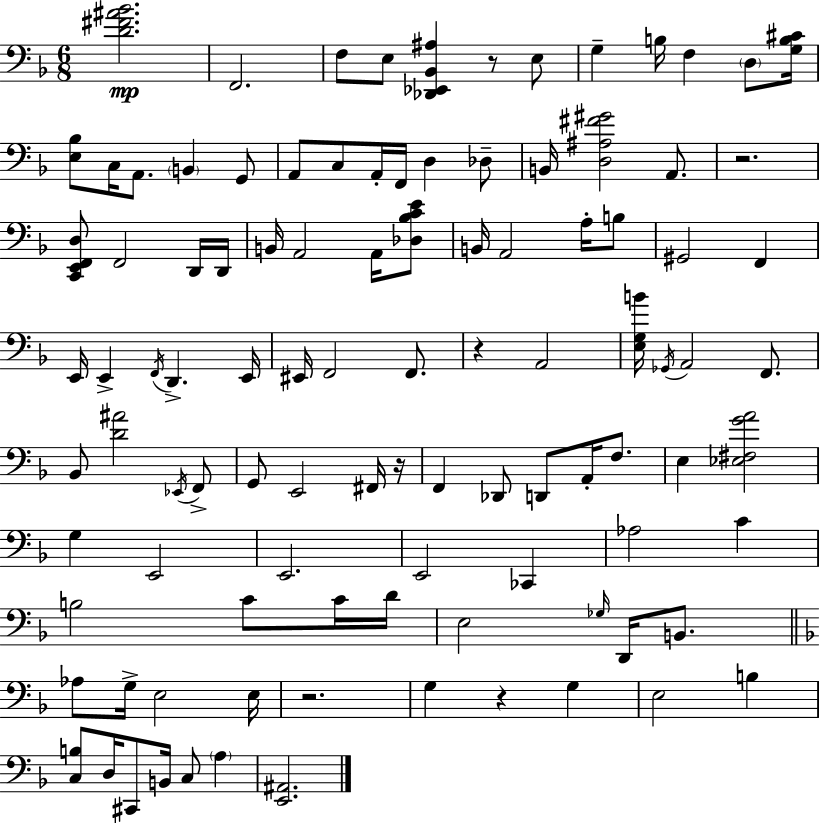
X:1
T:
M:6/8
L:1/8
K:Dm clef=bass
!mp![D^F^AB]6 | F,,6 | F, E, [_D,,_E,,B,,^A,]2 z =E, | !tenuto!G,2 =B,/2 F,2 D, [G,=B,^C]/2 |
[E,B,] C,/2 A,,3/2 =B,,2 G,, | A,, C, .A,,/2 F,,/2 D,2 !tenuto!_D, | =B,,/2 [D,^A,^F^G]4 =A,,3/2 | z6 |
[C,,E,,F,,D,] F,,4 D,,/2 D,,/2 | =B,,/2 A,,4 A,,/2 [_D,_B,CE] | =B,,/2 A,,4 .A,/2 =B, | ^G,,4 F,,2 |
E,,/2 !accent!E,,2 {/F,,/2} !accent!D,,3 E,,/2 | ^E,,/2 F,,4 F,,3/2 | z2 A,,4 | [E,G,=B]/2 {/_G,,/2} A,,4 F,,3/2 |
B,, [D^A]4 {/_E,,/2} !accent!F,, | G,, E,,4 ^F,,/2 z/2 | F,,2 _D,, =D,, .A,,/2 F,3/2 | E,2 [_E,^F,GA]4 |
G,2 E,,4 | E,,6 | E,,4 _C,,2 | _A,4 C2 |
=B,4 C C/2 D/2 | E,4 {_G,/2} D,,/2 =B,,3/2 ||
K:Dm clef=bass
_A, !accent!G,/2 E,4 E,/2 | z6 | G,2 z2 G,2 | E,4 =B,2 |
[C,=B,] D,/2 ^C,, =B,,/2 =C, A,2 | [E,,^A,,]6 |]